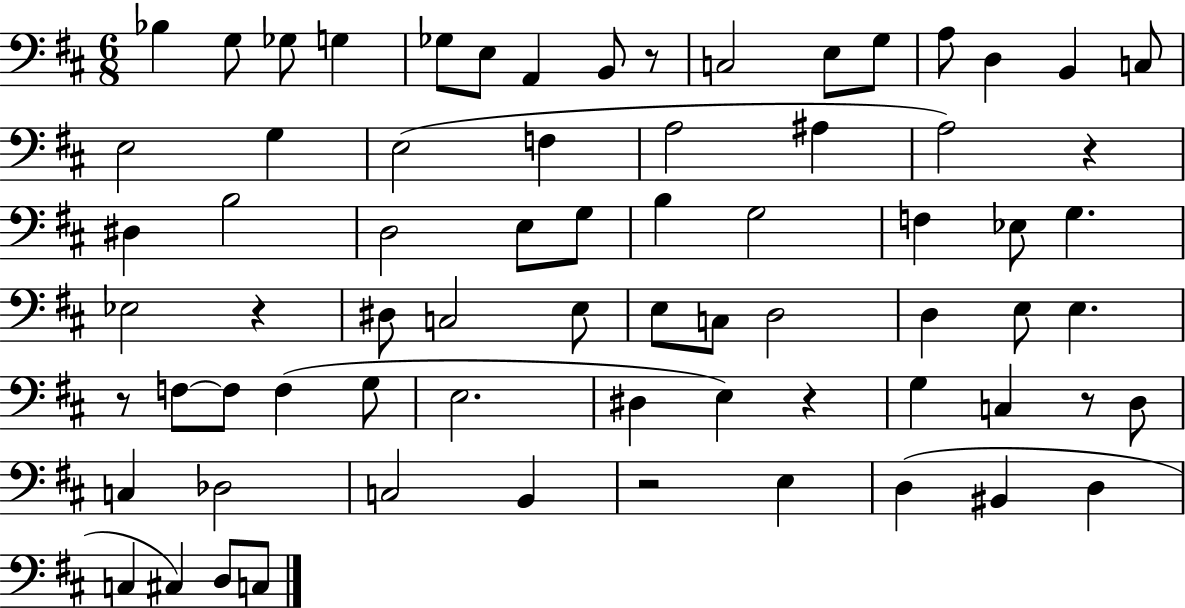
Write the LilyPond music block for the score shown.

{
  \clef bass
  \numericTimeSignature
  \time 6/8
  \key d \major
  bes4 g8 ges8 g4 | ges8 e8 a,4 b,8 r8 | c2 e8 g8 | a8 d4 b,4 c8 | \break e2 g4 | e2( f4 | a2 ais4 | a2) r4 | \break dis4 b2 | d2 e8 g8 | b4 g2 | f4 ees8 g4. | \break ees2 r4 | dis8 c2 e8 | e8 c8 d2 | d4 e8 e4. | \break r8 f8~ f8 f4( g8 | e2. | dis4 e4) r4 | g4 c4 r8 d8 | \break c4 des2 | c2 b,4 | r2 e4 | d4( bis,4 d4 | \break c4 cis4) d8 c8 | \bar "|."
}